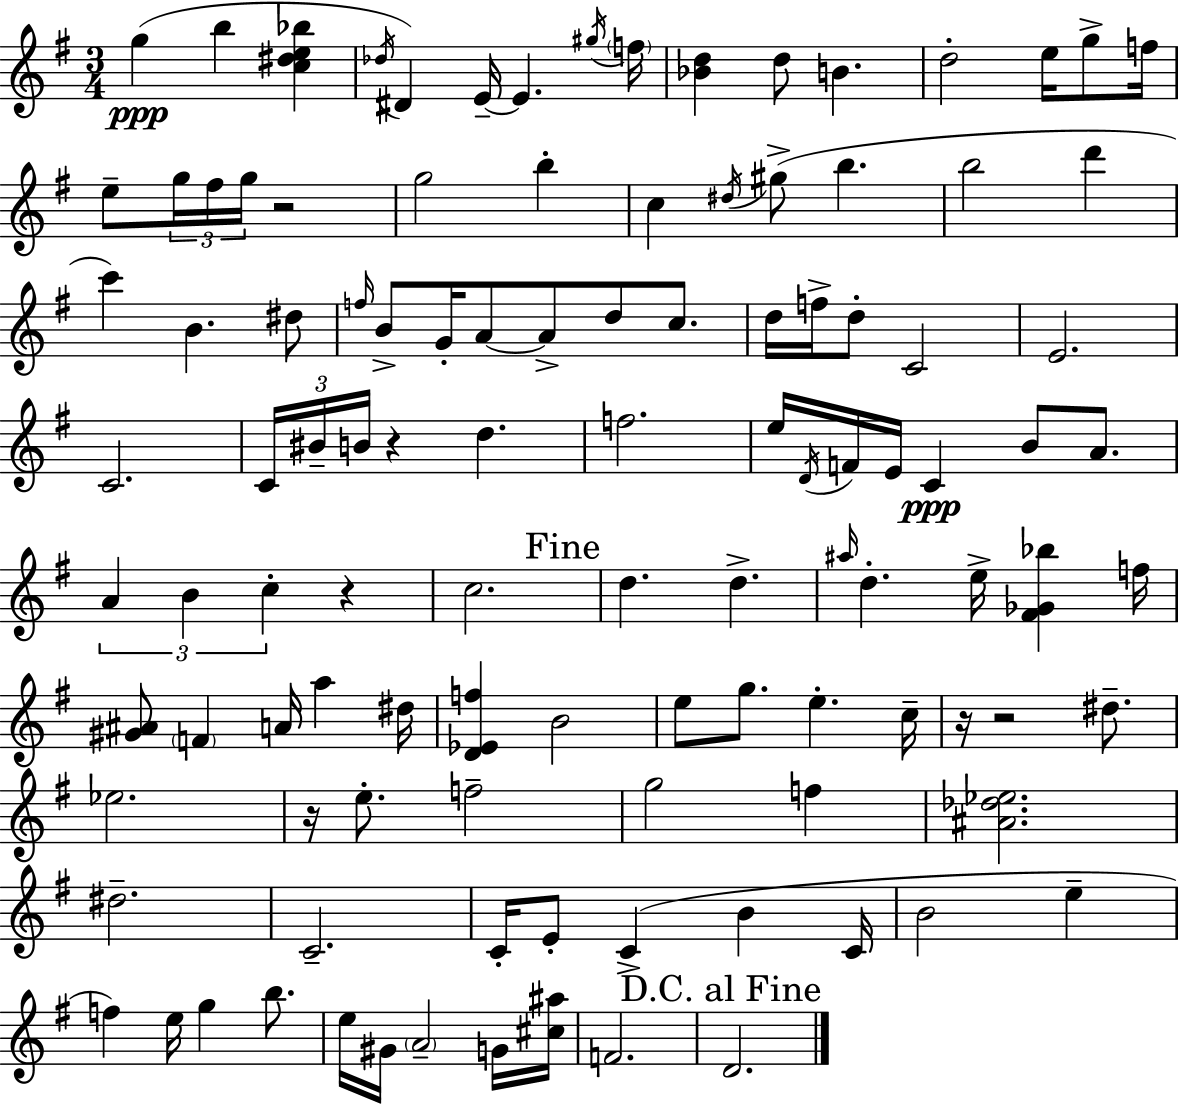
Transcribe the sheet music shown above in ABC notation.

X:1
T:
M:3/4
L:1/8
K:G
(!ppp!g2 b2 [c^de_b]2 | {/_d/2} ^D2) !tenuto!E/2- E3 {/^g/2} =f/2 | [_Bd]2 d =B3 | .d4 e/2 !accent!g =f/2 |
!tenuto!e (3g/2 f/2 g/2 z4 | g4 .b2 | c2 {/^d/2} (!accent!^g b3 | b4 d'2 |
c'2) B3 ^d | {=f/2} !accent!B .G/2 A- !accent!A d c3/2 | d/2 !accent!=f/2 .d C4 | E6 |
C6 | (3C/2 !tenuto!^B/2 =B/2 z2 d3 | =f6 | e/2 {/D/2} =F/2 E/2 !ppp!C2 B A3/2 |
(3A2 B2 .c2 z2 | c6 "^Fine"| d3 !accent!d3 | {^a/2} .d3 !accent!e/2 [F_G_b]2 =f/2 |
[^G^A] =F2 =A/2 =a2 ^d/2 | [D_E=f]2 B4 | e g3/2 .e3 !tenuto!c/2 | z/2 z4 !tenuto!^d3/2 |
_e6 | z/2 .e3/2 !tenuto!=f4 | g4 =f2 | [^A_d_e]6 |
!tenuto!^d6 | !tenuto!C6 | .C/2 .E (!accent!C2 B2 C/2 | B4 !tenuto!e2 |
=f2) e/2 g2 b3/2 | e/2 ^G/2 !tenuto!A4 =G/2 [^c^a]/2 | =F6 | D6 "^D.C. al Fine"|]